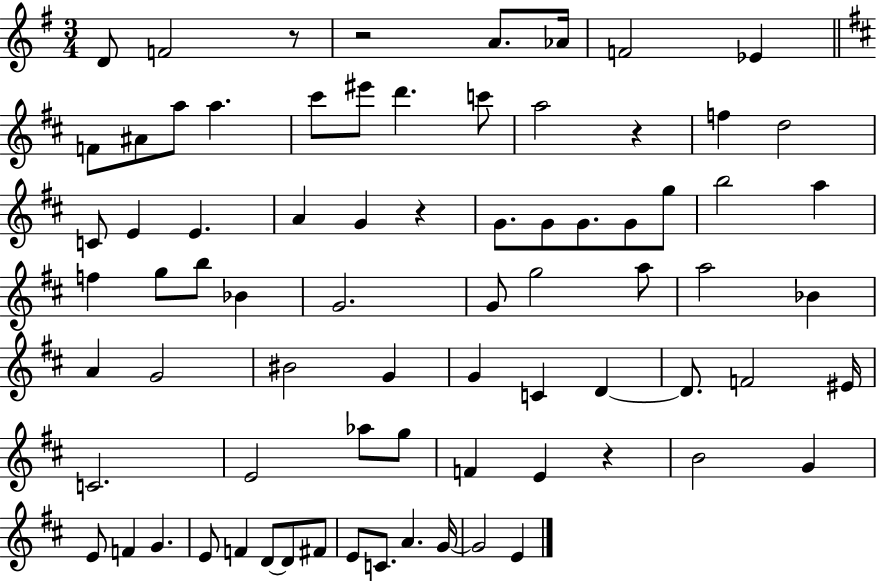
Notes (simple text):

D4/e F4/h R/e R/h A4/e. Ab4/s F4/h Eb4/q F4/e A#4/e A5/e A5/q. C#6/e E#6/e D6/q. C6/e A5/h R/q F5/q D5/h C4/e E4/q E4/q. A4/q G4/q R/q G4/e. G4/e G4/e. G4/e G5/e B5/h A5/q F5/q G5/e B5/e Bb4/q G4/h. G4/e G5/h A5/e A5/h Bb4/q A4/q G4/h B#4/h G4/q G4/q C4/q D4/q D4/e. F4/h E#4/s C4/h. E4/h Ab5/e G5/e F4/q E4/q R/q B4/h G4/q E4/e F4/q G4/q. E4/e F4/q D4/e D4/e F#4/e E4/e C4/e. A4/q. G4/s G4/h E4/q